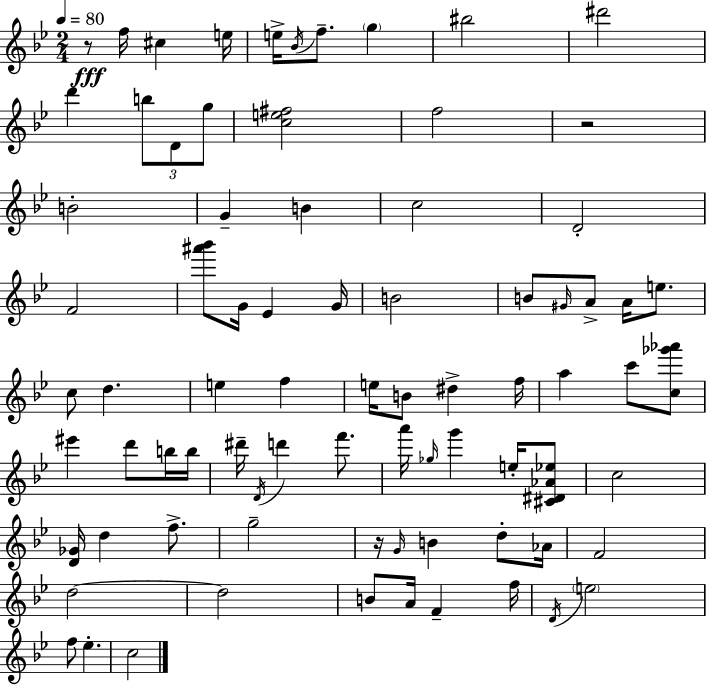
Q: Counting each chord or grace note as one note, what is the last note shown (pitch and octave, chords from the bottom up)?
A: C5